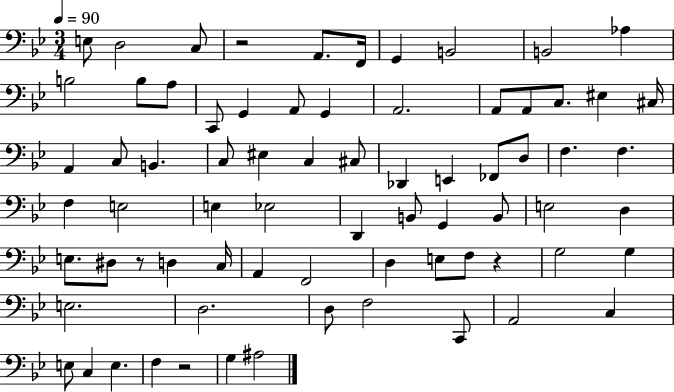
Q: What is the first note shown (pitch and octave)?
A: E3